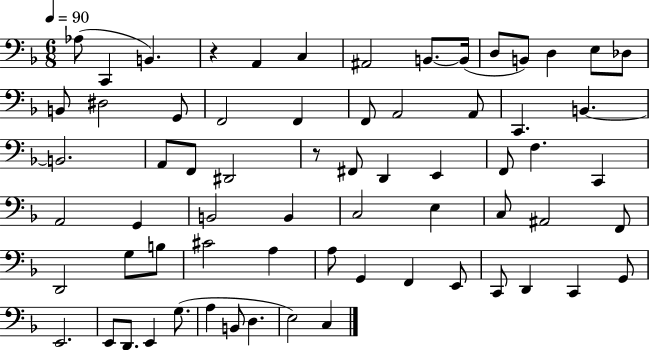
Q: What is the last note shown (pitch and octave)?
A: C3